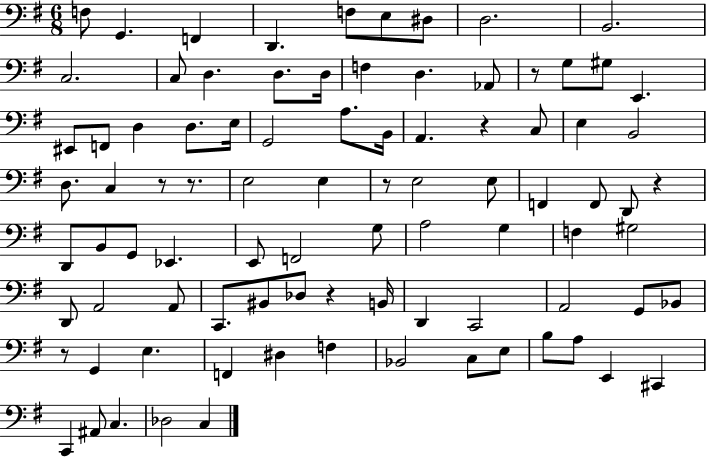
{
  \clef bass
  \numericTimeSignature
  \time 6/8
  \key g \major
  f8 g,4. f,4 | d,4. f8 e8 dis8 | d2. | b,2. | \break c2. | c8 d4. d8. d16 | f4 d4. aes,8 | r8 g8 gis8 e,4. | \break eis,8 f,8 d4 d8. e16 | g,2 a8. b,16 | a,4. r4 c8 | e4 b,2 | \break d8. c4 r8 r8. | e2 e4 | r8 e2 e8 | f,4 f,8 d,8 r4 | \break d,8 b,8 g,8 ees,4. | e,8 f,2 g8 | a2 g4 | f4 gis2 | \break d,8 a,2 a,8 | c,8. bis,8 des8 r4 b,16 | d,4 c,2 | a,2 g,8 bes,8 | \break r8 g,4 e4. | f,4 dis4 f4 | bes,2 c8 e8 | b8 a8 e,4 cis,4 | \break c,4 ais,8 c4. | des2 c4 | \bar "|."
}